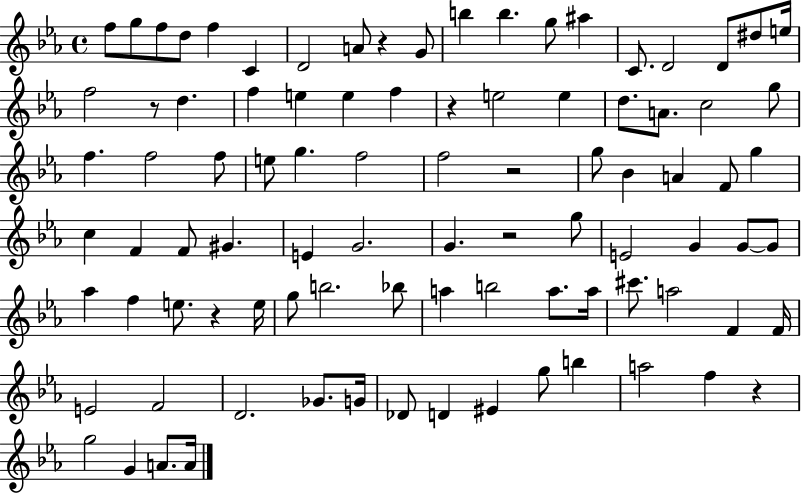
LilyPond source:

{
  \clef treble
  \time 4/4
  \defaultTimeSignature
  \key ees \major
  f''8 g''8 f''8 d''8 f''4 c'4 | d'2 a'8 r4 g'8 | b''4 b''4. g''8 ais''4 | c'8. d'2 d'8 dis''8 e''16 | \break f''2 r8 d''4. | f''4 e''4 e''4 f''4 | r4 e''2 e''4 | d''8. a'8. c''2 g''8 | \break f''4. f''2 f''8 | e''8 g''4. f''2 | f''2 r2 | g''8 bes'4 a'4 f'8 g''4 | \break c''4 f'4 f'8 gis'4. | e'4 g'2. | g'4. r2 g''8 | e'2 g'4 g'8~ g'8 | \break aes''4 f''4 e''8. r4 e''16 | g''8 b''2. bes''8 | a''4 b''2 a''8. a''16 | cis'''8. a''2 f'4 f'16 | \break e'2 f'2 | d'2. ges'8. g'16 | des'8 d'4 eis'4 g''8 b''4 | a''2 f''4 r4 | \break g''2 g'4 a'8. a'16 | \bar "|."
}